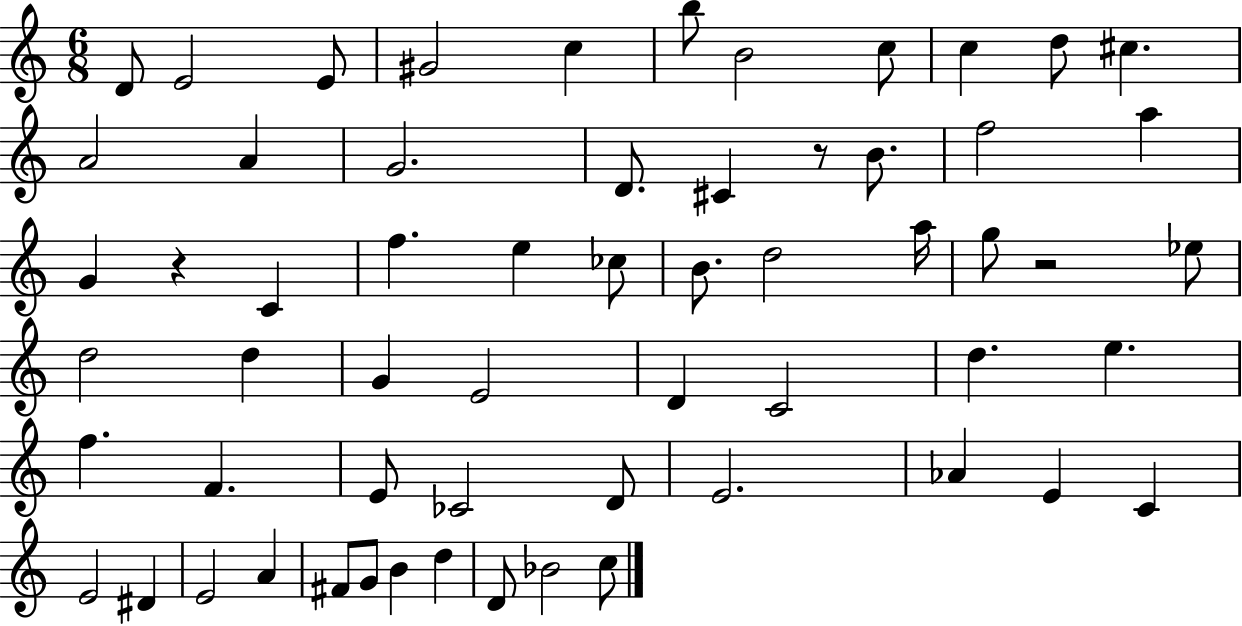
{
  \clef treble
  \numericTimeSignature
  \time 6/8
  \key c \major
  d'8 e'2 e'8 | gis'2 c''4 | b''8 b'2 c''8 | c''4 d''8 cis''4. | \break a'2 a'4 | g'2. | d'8. cis'4 r8 b'8. | f''2 a''4 | \break g'4 r4 c'4 | f''4. e''4 ces''8 | b'8. d''2 a''16 | g''8 r2 ees''8 | \break d''2 d''4 | g'4 e'2 | d'4 c'2 | d''4. e''4. | \break f''4. f'4. | e'8 ces'2 d'8 | e'2. | aes'4 e'4 c'4 | \break e'2 dis'4 | e'2 a'4 | fis'8 g'8 b'4 d''4 | d'8 bes'2 c''8 | \break \bar "|."
}